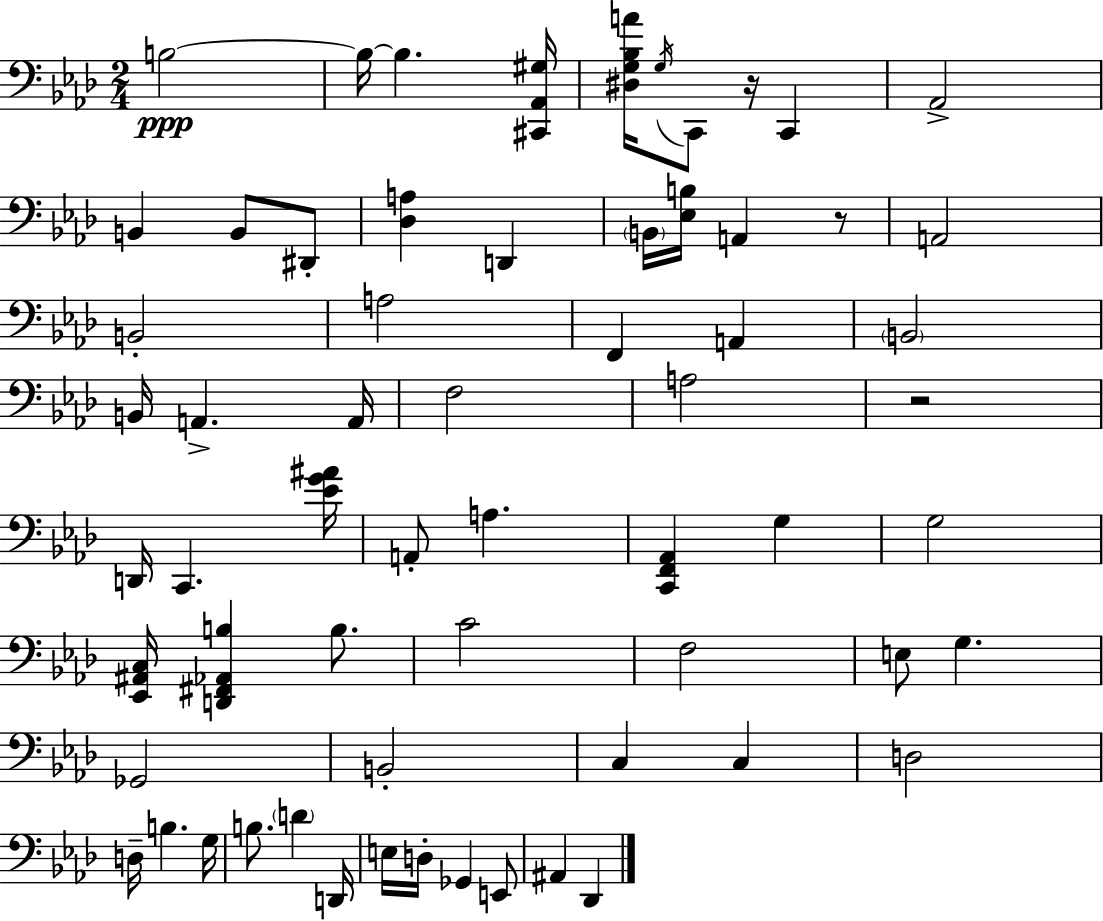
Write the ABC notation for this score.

X:1
T:
M:2/4
L:1/8
K:Fm clef=bass
!ppp!=B,4- | =B,/2- =B,3 [^C,,A,,^G,]/2 | [^D,G,B,=A]/2 {/G,/2} C,, z/2 C,,2 | !accent!A,,4 |
=B,,2 =B,, .^D,, | [D,=A,]2 =D,,2 | =B,,/2 [E,=B,]/2 =A,,2 z | =A,,4 |
.=B,,4 | =A,4 | F,,2 =A,,2 | =B,,4 |
=B,,/2 !accent!=A,,3 =A,,/2 | F,4 | =A,4 | z4 |
=D,,/2 C,,3 [EG^A]/2 | .=A,, =A,3 | [C,,F,,A,,]2 G,2 | G,4 |
[E,,^A,,C,]/2 [=D,,^F,,_A,,=B,]2 =B,3/2 | C4 | F,4 | =E, G,3 |
_G,,4 | .=B,,4 | C,2 C,2 | =D,4 |
!tenuto!=D,/2 =B,3 G,/2 | =B,3/2 =D2 =D,,/2 | =E,/2 .=D,/2 _G,,2 =E,, | ^A,,2 D,,2 |]